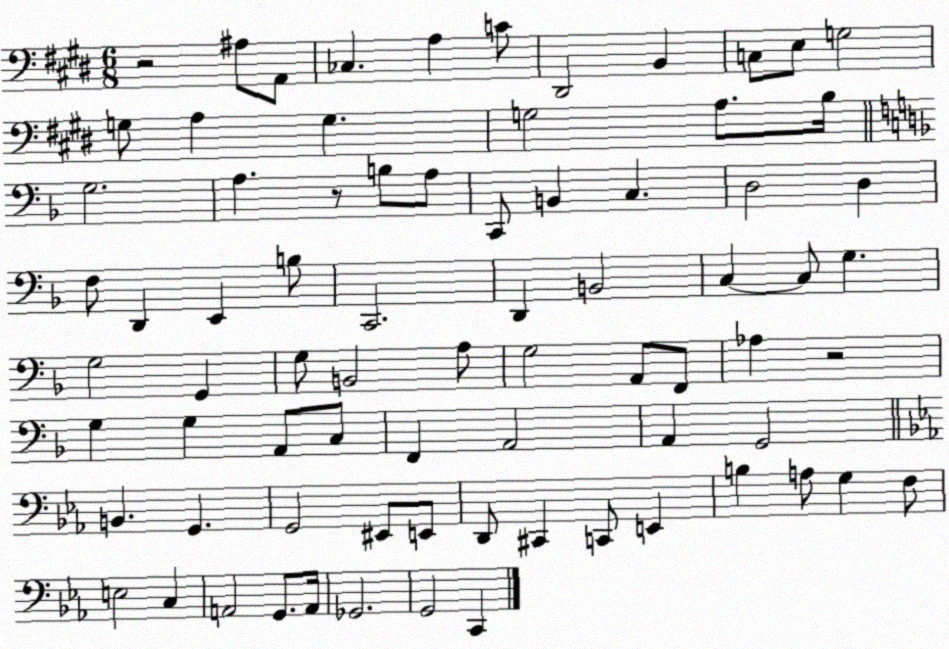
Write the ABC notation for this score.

X:1
T:
M:6/8
L:1/8
K:E clef=bass
z4 ^A, =A,, | _C,3 A,2 =C | D,,4 B,,2 | =C, E, =G,4 |
=G, A,2 =G,3 | =G,4 A,3/2 B,/2 ||
K:F clef=bass
G,6 | A,3 z =B, A, | C,, =B,,2 C,3 | D,4 D,2 |
F, D,,2 E,,2 =B, | C,,6 | D,,2 =B,,4 | C,2- C, G,3 |
G,4 G,,2 | G, =B,,4 A, | G,4 A,, F,, | _A,2 z4 |
G,2 G,2 A,, C, | F,,2 A,,4 | A,,2 G,,4 ||
K:Cm clef=bass
=B,,3 G,,3 | G,,4 ^E,, =E,, | D,, ^C,,2 =C,, =E,,2 | =B,2 =A, G,2 F, |
=E,4 C,2 | =A,,4 G,,3/2 =A,,/2 | _G,,6 | G,,4 C,,2 |]